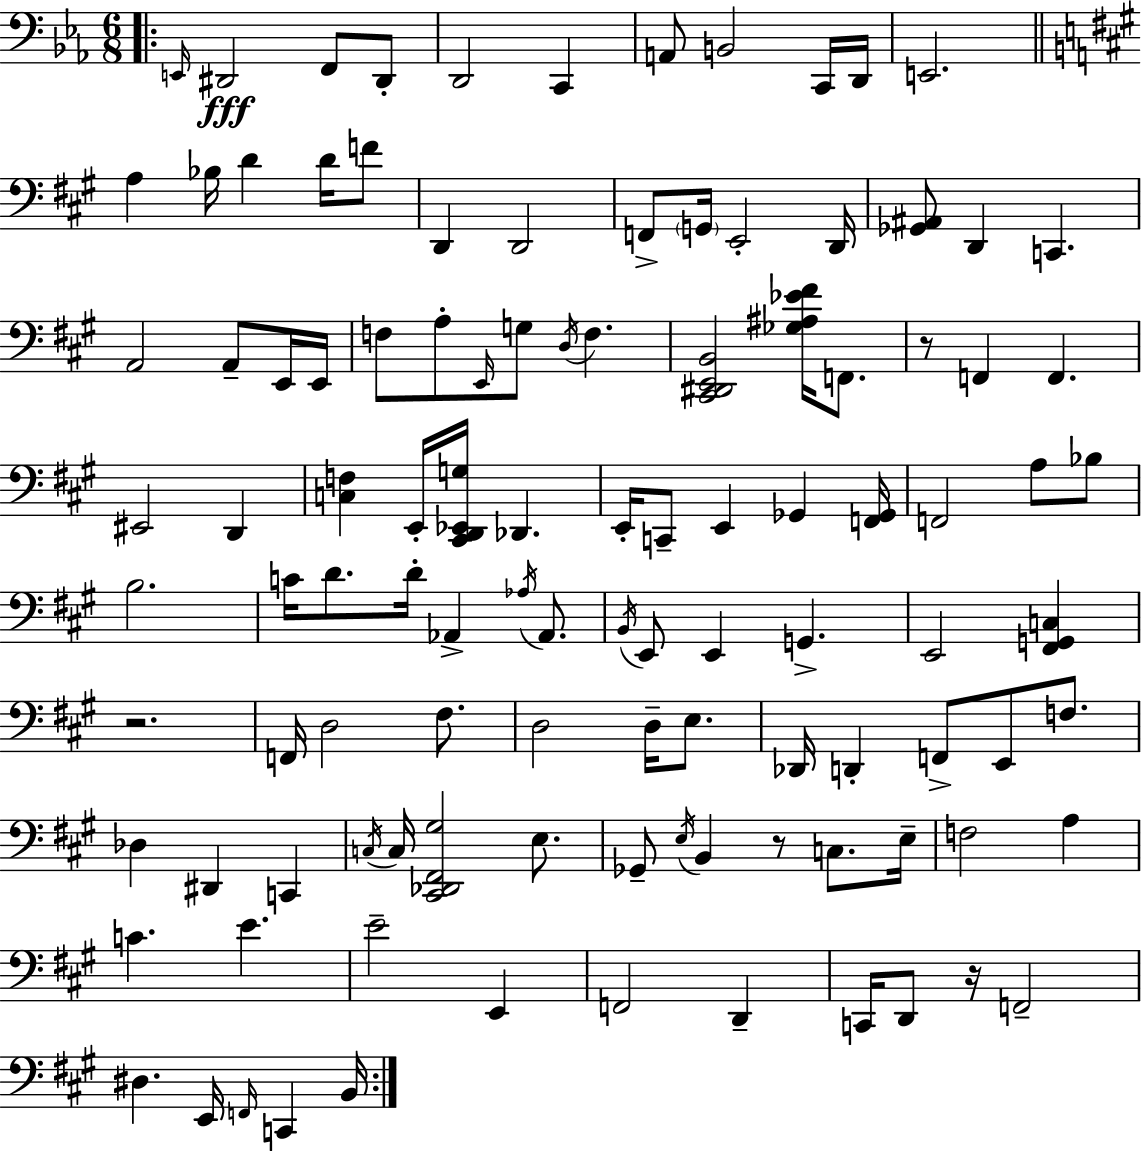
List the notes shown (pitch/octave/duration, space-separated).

{E2/s} D#2/h F2/e D#2/e D2/h C2/q A2/e B2/h C2/s D2/s E2/h. A3/q Bb3/s D4/q D4/s F4/e D2/q D2/h F2/e G2/s E2/h D2/s [Gb2,A#2]/e D2/q C2/q. A2/h A2/e E2/s E2/s F3/e A3/e {E2/s} G3/e {D3/s} F3/q. [C#2,D#2,E2,B2]/h [Gb3,A#3,Eb4,F#4]/s F2/e. R/e F2/q F2/q. E#2/h D2/q [C3,F3]/q E2/s [C#2,D2,Eb2,G3]/s Db2/q. E2/s C2/e E2/q Gb2/q [F2,Gb2]/s F2/h A3/e Bb3/e B3/h. C4/s D4/e. D4/s Ab2/q {Ab3/s} Ab2/e. {B2/s} E2/e E2/q G2/q. E2/h [F#2,G2,C3]/q R/h. F2/s D3/h F#3/e. D3/h D3/s E3/e. Db2/s D2/q F2/e E2/e F3/e. Db3/q D#2/q C2/q {C3/s} C3/s [C#2,Db2,F#2,G#3]/h E3/e. Gb2/e {E3/s} B2/q R/e C3/e. E3/s F3/h A3/q C4/q. E4/q. E4/h E2/q F2/h D2/q C2/s D2/e R/s F2/h D#3/q. E2/s {F2/s} C2/q B2/s